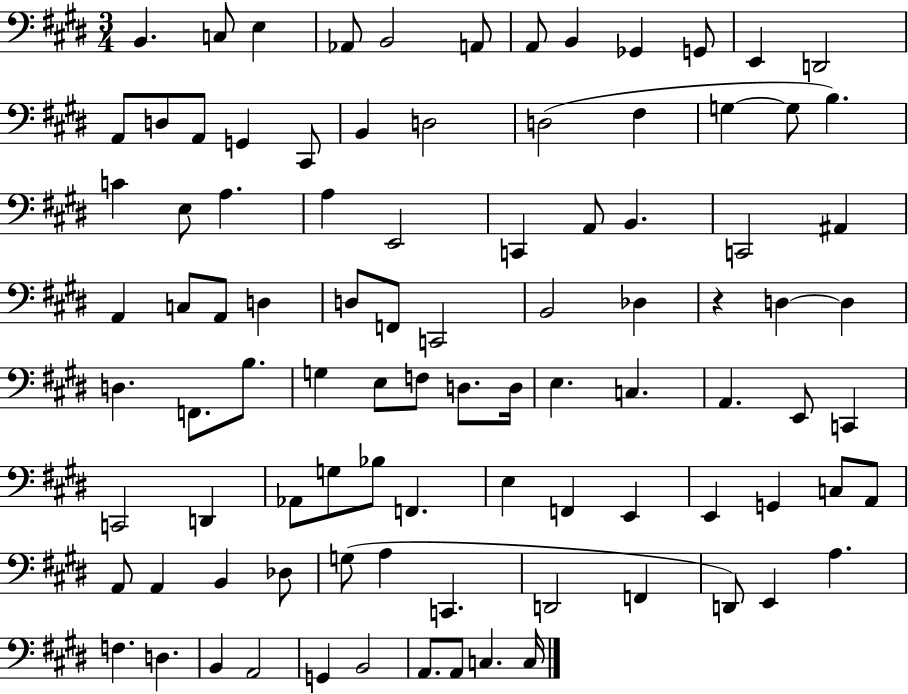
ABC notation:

X:1
T:
M:3/4
L:1/8
K:E clef=bass
B,,3 =C, E,2 | _A,, B,,4 =A,, | A,, B,,2 _G,,2 =G,, | E,,2 =D,,4 |
A,, =D, A,, =G,,2 C,, | B,,2 =D,4 | (=D,4 F,2 | =G,2- =G, B,3) |
=C2 E, A,3 | A,2 E,,4 | =C,,2 A,, B,,3 | =C,,4 ^A,,2 |
A,,2 =C, A,, =D,2 | =D, =F,, =C,,4 | B,,4 _D,2 | z2 =D,2- =D,2 |
=D,3 =F,,3/2 B,3/2 | =G,2 E, =F, =D,3/2 =D,/2 | E,3 =C,3 | A,,3 E,, =C,,2 |
=C,,4 =D,,2 | _A,, =G, _B, =F,,3 | E,2 =F,,2 E,,2 | E,,2 =G,,2 =C, A,, |
A,, A,,2 B,,2 _D, | (=G, A,2 =C,,3 | =D,,4 =F,,2 | =D,,) E,,2 A,3 |
=F,3 =D,3 | B,,2 A,,4 | =G,,2 B,,4 | A,,3/2 A,, =C,3 =C,/2 |]